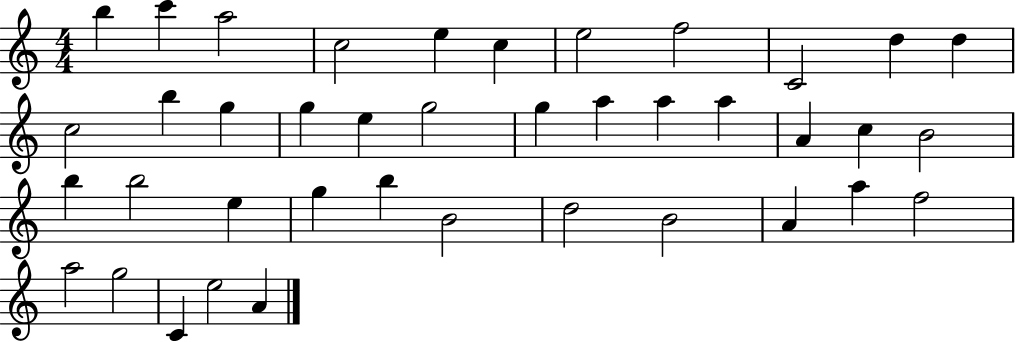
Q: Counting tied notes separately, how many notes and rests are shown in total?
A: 40